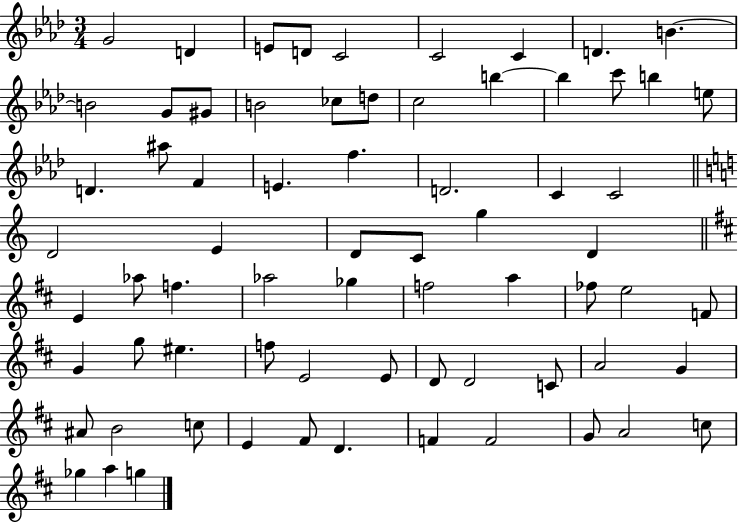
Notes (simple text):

G4/h D4/q E4/e D4/e C4/h C4/h C4/q D4/q. B4/q. B4/h G4/e G#4/e B4/h Cb5/e D5/e C5/h B5/q B5/q C6/e B5/q E5/e D4/q. A#5/e F4/q E4/q. F5/q. D4/h. C4/q C4/h D4/h E4/q D4/e C4/e G5/q D4/q E4/q Ab5/e F5/q. Ab5/h Gb5/q F5/h A5/q Fb5/e E5/h F4/e G4/q G5/e E#5/q. F5/e E4/h E4/e D4/e D4/h C4/e A4/h G4/q A#4/e B4/h C5/e E4/q F#4/e D4/q. F4/q F4/h G4/e A4/h C5/e Gb5/q A5/q G5/q